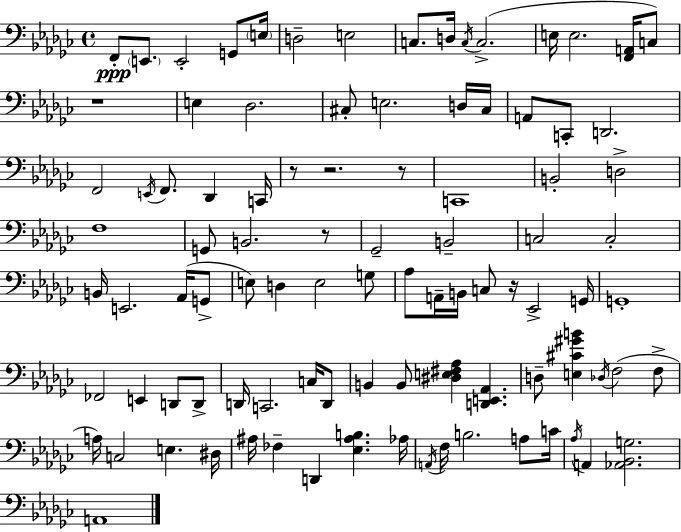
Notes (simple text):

F2/e E2/e. E2/h G2/e E3/s D3/h E3/h C3/e. D3/s {C3/s} C3/h. E3/s E3/h. [F2,A2]/s C3/e R/w E3/q Db3/h. C#3/e E3/h. D3/s C#3/s A2/e C2/e D2/h. F2/h {E2/s} F2/e. Db2/q C2/s R/e R/h. R/e C2/w B2/h D3/h F3/w G2/e B2/h. R/e Gb2/h B2/h C3/h C3/h B2/s E2/h. Ab2/s G2/e E3/e D3/q E3/h G3/e Ab3/e A2/s B2/s C3/e R/s Eb2/h G2/s G2/w Fb2/h E2/q D2/e D2/e D2/s C2/h. C3/s D2/e B2/q B2/e [D#3,E3,F#3,Ab3]/q [D2,E2,Ab2]/q. D3/e [E3,C#4,G#4,B4]/q {Db3/s} F3/h F3/e A3/s C3/h E3/q. D#3/s A#3/s Fb3/q D2/q [Eb3,A#3,B3]/q. Ab3/s {A2/s} F3/s B3/h. A3/e C4/s {Ab3/s} A2/q [Ab2,Bb2,G3]/h. A2/w